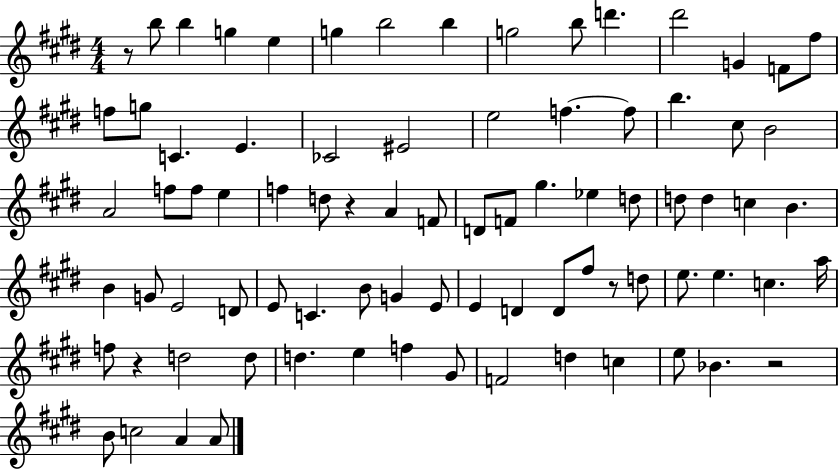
{
  \clef treble
  \numericTimeSignature
  \time 4/4
  \key e \major
  r8 b''8 b''4 g''4 e''4 | g''4 b''2 b''4 | g''2 b''8 d'''4. | dis'''2 g'4 f'8 fis''8 | \break f''8 g''8 c'4. e'4. | ces'2 eis'2 | e''2 f''4.~ f''8 | b''4. cis''8 b'2 | \break a'2 f''8 f''8 e''4 | f''4 d''8 r4 a'4 f'8 | d'8 f'8 gis''4. ees''4 d''8 | d''8 d''4 c''4 b'4. | \break b'4 g'8 e'2 d'8 | e'8 c'4. b'8 g'4 e'8 | e'4 d'4 d'8 fis''8 r8 d''8 | e''8. e''4. c''4. a''16 | \break f''8 r4 d''2 d''8 | d''4. e''4 f''4 gis'8 | f'2 d''4 c''4 | e''8 bes'4. r2 | \break b'8 c''2 a'4 a'8 | \bar "|."
}